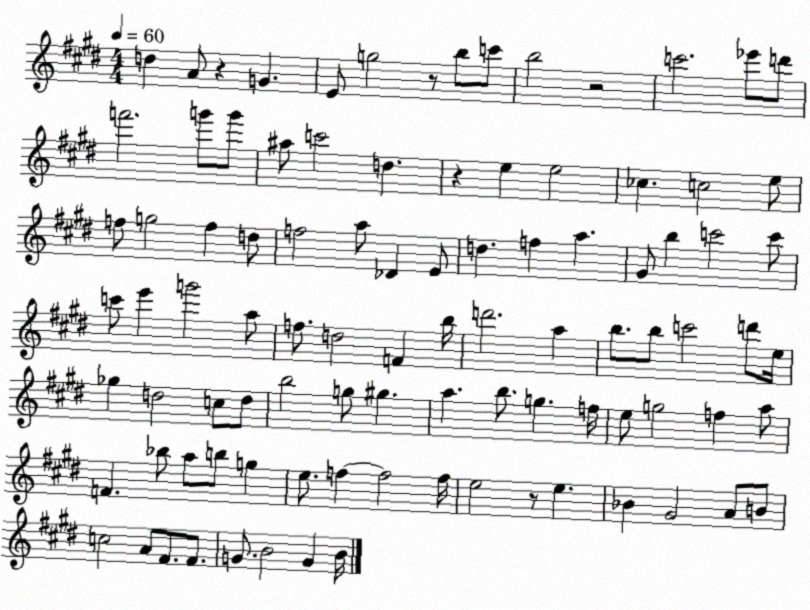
X:1
T:
M:4/4
L:1/8
Q:1/4=60
K:E
=d2 A z2 =G3 | E =g4 z b =c' | b4 z4 | =c'6 _e' =d' |
=f'6 =g' =g' | ^a =c'4 =d3 | z2 e2 e4 | _c3 =c4 e |
=f =g4 =f2 =d | =f4 a _D2 E | =d3 =f2 a3 | G b2 =c'4 =c' |
=c' e'2 =g'4 a | =f3/2 =d4 =F2 b/2 | =d'6 a2 | b3/2 b =c'4 =d' e/2 |
_g2 =d4 =c =d | b4 =g ^g3 | a3 b3/2 =g3 =f/2 | e =g4 =f2 a |
=F3 _b a =b =g2 | e3/2 =f2- =f4 =f/2 | e4 z e3 | _B2 G4 A =B |
=c4 A F3/2 F3/2 | =G3/2 B4 =G2 B/2 |]